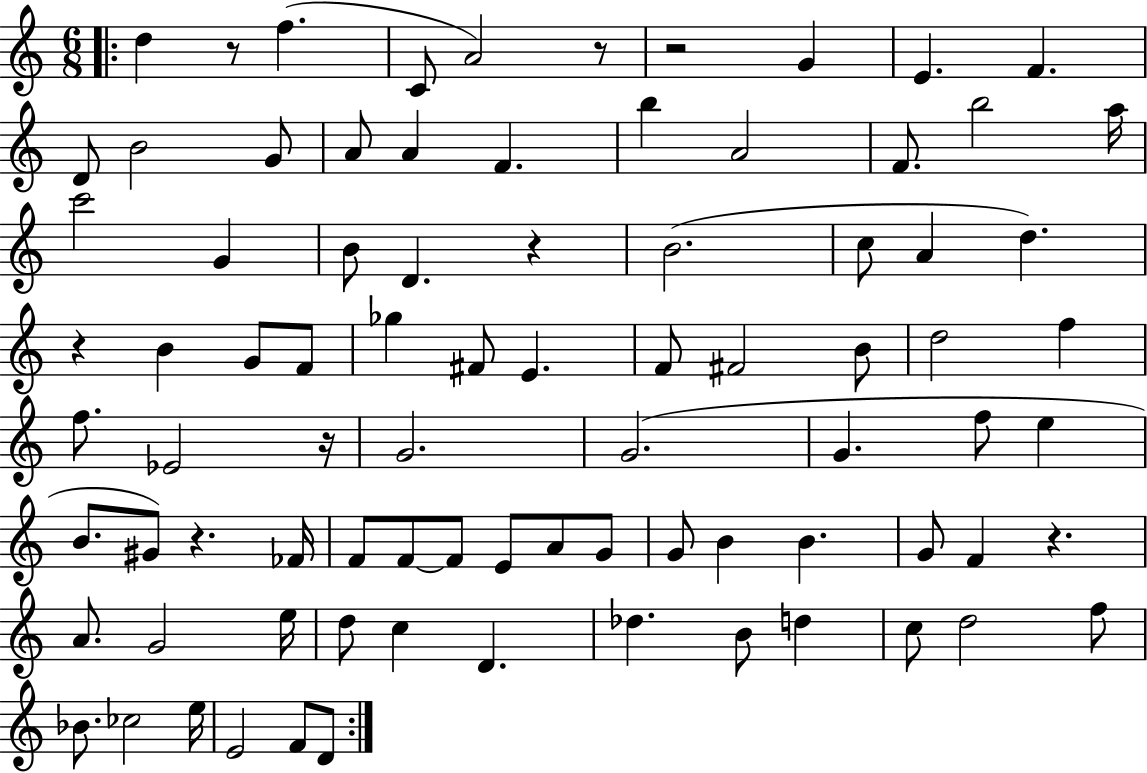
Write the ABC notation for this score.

X:1
T:
M:6/8
L:1/8
K:C
|: d2 z (f3 | C A4) z | z4 G2 | E3 F3 |
D B4 G | A A2 F3 | b2 A4 | F3/2 b4 a/2 |
c'4 G2 | B D3 z2 | (B6 | c A2 d3) |
z2 B2 G F | _g2 ^F E3 | F ^F4 B | d4 f2 |
f3/2 _E4 z/2 | G6 | (G6 | G3 f e2 |
B3/2 ^G) z3 _F/2 | F F- F E A G | G B2 B3 | G F2 z3 |
A3/2 G4 e/2 | d c2 D3 | _d3 B =d2 | c d4 f |
_B3/2 _c4 e/2 | E4 F D :|